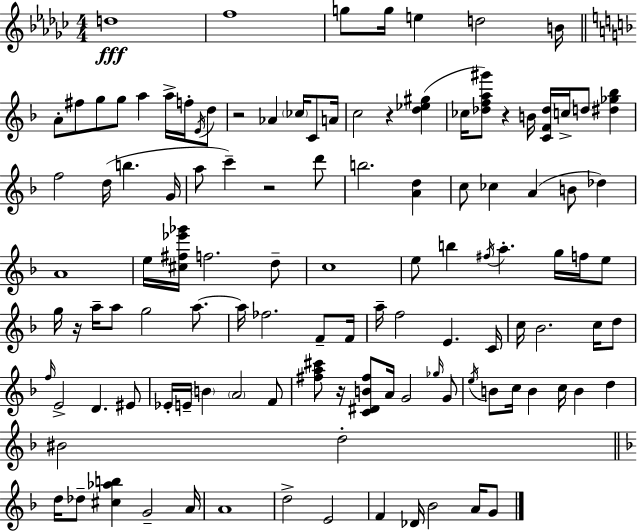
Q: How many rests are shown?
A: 6